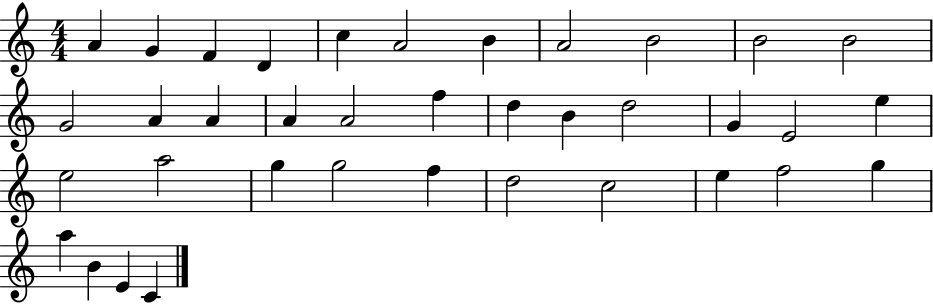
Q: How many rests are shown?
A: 0